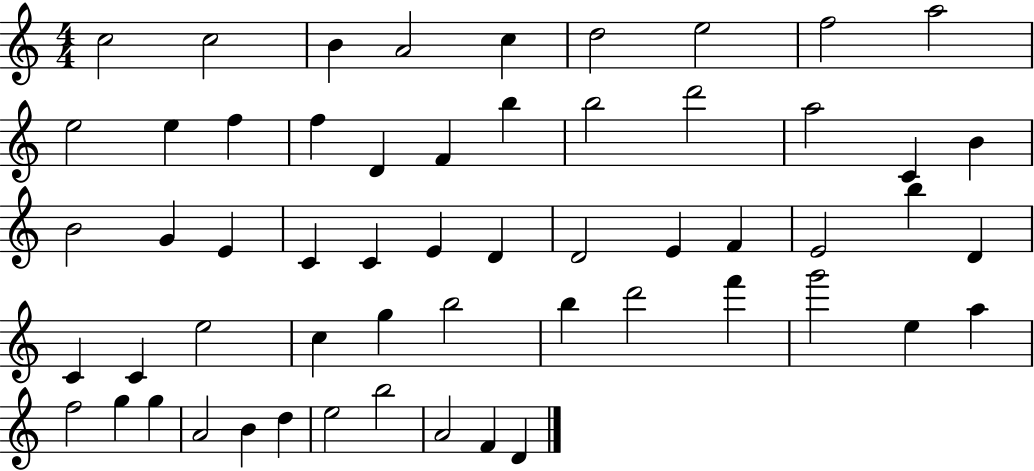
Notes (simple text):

C5/h C5/h B4/q A4/h C5/q D5/h E5/h F5/h A5/h E5/h E5/q F5/q F5/q D4/q F4/q B5/q B5/h D6/h A5/h C4/q B4/q B4/h G4/q E4/q C4/q C4/q E4/q D4/q D4/h E4/q F4/q E4/h B5/q D4/q C4/q C4/q E5/h C5/q G5/q B5/h B5/q D6/h F6/q G6/h E5/q A5/q F5/h G5/q G5/q A4/h B4/q D5/q E5/h B5/h A4/h F4/q D4/q